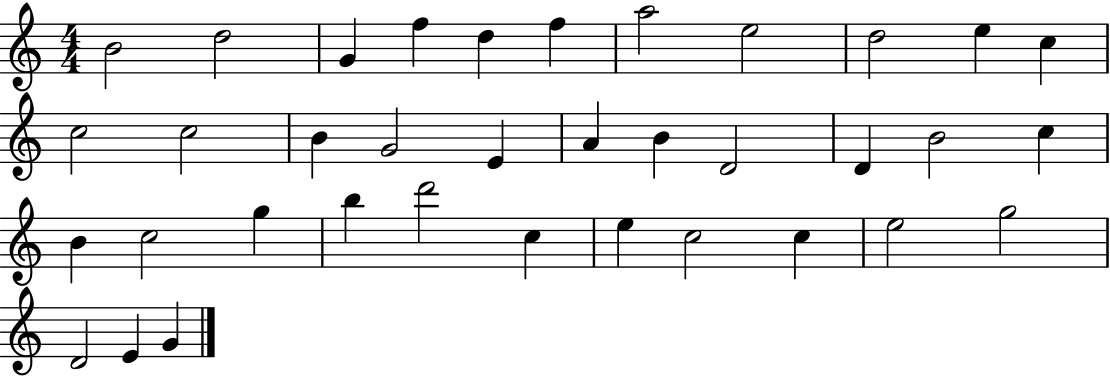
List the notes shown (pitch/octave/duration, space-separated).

B4/h D5/h G4/q F5/q D5/q F5/q A5/h E5/h D5/h E5/q C5/q C5/h C5/h B4/q G4/h E4/q A4/q B4/q D4/h D4/q B4/h C5/q B4/q C5/h G5/q B5/q D6/h C5/q E5/q C5/h C5/q E5/h G5/h D4/h E4/q G4/q